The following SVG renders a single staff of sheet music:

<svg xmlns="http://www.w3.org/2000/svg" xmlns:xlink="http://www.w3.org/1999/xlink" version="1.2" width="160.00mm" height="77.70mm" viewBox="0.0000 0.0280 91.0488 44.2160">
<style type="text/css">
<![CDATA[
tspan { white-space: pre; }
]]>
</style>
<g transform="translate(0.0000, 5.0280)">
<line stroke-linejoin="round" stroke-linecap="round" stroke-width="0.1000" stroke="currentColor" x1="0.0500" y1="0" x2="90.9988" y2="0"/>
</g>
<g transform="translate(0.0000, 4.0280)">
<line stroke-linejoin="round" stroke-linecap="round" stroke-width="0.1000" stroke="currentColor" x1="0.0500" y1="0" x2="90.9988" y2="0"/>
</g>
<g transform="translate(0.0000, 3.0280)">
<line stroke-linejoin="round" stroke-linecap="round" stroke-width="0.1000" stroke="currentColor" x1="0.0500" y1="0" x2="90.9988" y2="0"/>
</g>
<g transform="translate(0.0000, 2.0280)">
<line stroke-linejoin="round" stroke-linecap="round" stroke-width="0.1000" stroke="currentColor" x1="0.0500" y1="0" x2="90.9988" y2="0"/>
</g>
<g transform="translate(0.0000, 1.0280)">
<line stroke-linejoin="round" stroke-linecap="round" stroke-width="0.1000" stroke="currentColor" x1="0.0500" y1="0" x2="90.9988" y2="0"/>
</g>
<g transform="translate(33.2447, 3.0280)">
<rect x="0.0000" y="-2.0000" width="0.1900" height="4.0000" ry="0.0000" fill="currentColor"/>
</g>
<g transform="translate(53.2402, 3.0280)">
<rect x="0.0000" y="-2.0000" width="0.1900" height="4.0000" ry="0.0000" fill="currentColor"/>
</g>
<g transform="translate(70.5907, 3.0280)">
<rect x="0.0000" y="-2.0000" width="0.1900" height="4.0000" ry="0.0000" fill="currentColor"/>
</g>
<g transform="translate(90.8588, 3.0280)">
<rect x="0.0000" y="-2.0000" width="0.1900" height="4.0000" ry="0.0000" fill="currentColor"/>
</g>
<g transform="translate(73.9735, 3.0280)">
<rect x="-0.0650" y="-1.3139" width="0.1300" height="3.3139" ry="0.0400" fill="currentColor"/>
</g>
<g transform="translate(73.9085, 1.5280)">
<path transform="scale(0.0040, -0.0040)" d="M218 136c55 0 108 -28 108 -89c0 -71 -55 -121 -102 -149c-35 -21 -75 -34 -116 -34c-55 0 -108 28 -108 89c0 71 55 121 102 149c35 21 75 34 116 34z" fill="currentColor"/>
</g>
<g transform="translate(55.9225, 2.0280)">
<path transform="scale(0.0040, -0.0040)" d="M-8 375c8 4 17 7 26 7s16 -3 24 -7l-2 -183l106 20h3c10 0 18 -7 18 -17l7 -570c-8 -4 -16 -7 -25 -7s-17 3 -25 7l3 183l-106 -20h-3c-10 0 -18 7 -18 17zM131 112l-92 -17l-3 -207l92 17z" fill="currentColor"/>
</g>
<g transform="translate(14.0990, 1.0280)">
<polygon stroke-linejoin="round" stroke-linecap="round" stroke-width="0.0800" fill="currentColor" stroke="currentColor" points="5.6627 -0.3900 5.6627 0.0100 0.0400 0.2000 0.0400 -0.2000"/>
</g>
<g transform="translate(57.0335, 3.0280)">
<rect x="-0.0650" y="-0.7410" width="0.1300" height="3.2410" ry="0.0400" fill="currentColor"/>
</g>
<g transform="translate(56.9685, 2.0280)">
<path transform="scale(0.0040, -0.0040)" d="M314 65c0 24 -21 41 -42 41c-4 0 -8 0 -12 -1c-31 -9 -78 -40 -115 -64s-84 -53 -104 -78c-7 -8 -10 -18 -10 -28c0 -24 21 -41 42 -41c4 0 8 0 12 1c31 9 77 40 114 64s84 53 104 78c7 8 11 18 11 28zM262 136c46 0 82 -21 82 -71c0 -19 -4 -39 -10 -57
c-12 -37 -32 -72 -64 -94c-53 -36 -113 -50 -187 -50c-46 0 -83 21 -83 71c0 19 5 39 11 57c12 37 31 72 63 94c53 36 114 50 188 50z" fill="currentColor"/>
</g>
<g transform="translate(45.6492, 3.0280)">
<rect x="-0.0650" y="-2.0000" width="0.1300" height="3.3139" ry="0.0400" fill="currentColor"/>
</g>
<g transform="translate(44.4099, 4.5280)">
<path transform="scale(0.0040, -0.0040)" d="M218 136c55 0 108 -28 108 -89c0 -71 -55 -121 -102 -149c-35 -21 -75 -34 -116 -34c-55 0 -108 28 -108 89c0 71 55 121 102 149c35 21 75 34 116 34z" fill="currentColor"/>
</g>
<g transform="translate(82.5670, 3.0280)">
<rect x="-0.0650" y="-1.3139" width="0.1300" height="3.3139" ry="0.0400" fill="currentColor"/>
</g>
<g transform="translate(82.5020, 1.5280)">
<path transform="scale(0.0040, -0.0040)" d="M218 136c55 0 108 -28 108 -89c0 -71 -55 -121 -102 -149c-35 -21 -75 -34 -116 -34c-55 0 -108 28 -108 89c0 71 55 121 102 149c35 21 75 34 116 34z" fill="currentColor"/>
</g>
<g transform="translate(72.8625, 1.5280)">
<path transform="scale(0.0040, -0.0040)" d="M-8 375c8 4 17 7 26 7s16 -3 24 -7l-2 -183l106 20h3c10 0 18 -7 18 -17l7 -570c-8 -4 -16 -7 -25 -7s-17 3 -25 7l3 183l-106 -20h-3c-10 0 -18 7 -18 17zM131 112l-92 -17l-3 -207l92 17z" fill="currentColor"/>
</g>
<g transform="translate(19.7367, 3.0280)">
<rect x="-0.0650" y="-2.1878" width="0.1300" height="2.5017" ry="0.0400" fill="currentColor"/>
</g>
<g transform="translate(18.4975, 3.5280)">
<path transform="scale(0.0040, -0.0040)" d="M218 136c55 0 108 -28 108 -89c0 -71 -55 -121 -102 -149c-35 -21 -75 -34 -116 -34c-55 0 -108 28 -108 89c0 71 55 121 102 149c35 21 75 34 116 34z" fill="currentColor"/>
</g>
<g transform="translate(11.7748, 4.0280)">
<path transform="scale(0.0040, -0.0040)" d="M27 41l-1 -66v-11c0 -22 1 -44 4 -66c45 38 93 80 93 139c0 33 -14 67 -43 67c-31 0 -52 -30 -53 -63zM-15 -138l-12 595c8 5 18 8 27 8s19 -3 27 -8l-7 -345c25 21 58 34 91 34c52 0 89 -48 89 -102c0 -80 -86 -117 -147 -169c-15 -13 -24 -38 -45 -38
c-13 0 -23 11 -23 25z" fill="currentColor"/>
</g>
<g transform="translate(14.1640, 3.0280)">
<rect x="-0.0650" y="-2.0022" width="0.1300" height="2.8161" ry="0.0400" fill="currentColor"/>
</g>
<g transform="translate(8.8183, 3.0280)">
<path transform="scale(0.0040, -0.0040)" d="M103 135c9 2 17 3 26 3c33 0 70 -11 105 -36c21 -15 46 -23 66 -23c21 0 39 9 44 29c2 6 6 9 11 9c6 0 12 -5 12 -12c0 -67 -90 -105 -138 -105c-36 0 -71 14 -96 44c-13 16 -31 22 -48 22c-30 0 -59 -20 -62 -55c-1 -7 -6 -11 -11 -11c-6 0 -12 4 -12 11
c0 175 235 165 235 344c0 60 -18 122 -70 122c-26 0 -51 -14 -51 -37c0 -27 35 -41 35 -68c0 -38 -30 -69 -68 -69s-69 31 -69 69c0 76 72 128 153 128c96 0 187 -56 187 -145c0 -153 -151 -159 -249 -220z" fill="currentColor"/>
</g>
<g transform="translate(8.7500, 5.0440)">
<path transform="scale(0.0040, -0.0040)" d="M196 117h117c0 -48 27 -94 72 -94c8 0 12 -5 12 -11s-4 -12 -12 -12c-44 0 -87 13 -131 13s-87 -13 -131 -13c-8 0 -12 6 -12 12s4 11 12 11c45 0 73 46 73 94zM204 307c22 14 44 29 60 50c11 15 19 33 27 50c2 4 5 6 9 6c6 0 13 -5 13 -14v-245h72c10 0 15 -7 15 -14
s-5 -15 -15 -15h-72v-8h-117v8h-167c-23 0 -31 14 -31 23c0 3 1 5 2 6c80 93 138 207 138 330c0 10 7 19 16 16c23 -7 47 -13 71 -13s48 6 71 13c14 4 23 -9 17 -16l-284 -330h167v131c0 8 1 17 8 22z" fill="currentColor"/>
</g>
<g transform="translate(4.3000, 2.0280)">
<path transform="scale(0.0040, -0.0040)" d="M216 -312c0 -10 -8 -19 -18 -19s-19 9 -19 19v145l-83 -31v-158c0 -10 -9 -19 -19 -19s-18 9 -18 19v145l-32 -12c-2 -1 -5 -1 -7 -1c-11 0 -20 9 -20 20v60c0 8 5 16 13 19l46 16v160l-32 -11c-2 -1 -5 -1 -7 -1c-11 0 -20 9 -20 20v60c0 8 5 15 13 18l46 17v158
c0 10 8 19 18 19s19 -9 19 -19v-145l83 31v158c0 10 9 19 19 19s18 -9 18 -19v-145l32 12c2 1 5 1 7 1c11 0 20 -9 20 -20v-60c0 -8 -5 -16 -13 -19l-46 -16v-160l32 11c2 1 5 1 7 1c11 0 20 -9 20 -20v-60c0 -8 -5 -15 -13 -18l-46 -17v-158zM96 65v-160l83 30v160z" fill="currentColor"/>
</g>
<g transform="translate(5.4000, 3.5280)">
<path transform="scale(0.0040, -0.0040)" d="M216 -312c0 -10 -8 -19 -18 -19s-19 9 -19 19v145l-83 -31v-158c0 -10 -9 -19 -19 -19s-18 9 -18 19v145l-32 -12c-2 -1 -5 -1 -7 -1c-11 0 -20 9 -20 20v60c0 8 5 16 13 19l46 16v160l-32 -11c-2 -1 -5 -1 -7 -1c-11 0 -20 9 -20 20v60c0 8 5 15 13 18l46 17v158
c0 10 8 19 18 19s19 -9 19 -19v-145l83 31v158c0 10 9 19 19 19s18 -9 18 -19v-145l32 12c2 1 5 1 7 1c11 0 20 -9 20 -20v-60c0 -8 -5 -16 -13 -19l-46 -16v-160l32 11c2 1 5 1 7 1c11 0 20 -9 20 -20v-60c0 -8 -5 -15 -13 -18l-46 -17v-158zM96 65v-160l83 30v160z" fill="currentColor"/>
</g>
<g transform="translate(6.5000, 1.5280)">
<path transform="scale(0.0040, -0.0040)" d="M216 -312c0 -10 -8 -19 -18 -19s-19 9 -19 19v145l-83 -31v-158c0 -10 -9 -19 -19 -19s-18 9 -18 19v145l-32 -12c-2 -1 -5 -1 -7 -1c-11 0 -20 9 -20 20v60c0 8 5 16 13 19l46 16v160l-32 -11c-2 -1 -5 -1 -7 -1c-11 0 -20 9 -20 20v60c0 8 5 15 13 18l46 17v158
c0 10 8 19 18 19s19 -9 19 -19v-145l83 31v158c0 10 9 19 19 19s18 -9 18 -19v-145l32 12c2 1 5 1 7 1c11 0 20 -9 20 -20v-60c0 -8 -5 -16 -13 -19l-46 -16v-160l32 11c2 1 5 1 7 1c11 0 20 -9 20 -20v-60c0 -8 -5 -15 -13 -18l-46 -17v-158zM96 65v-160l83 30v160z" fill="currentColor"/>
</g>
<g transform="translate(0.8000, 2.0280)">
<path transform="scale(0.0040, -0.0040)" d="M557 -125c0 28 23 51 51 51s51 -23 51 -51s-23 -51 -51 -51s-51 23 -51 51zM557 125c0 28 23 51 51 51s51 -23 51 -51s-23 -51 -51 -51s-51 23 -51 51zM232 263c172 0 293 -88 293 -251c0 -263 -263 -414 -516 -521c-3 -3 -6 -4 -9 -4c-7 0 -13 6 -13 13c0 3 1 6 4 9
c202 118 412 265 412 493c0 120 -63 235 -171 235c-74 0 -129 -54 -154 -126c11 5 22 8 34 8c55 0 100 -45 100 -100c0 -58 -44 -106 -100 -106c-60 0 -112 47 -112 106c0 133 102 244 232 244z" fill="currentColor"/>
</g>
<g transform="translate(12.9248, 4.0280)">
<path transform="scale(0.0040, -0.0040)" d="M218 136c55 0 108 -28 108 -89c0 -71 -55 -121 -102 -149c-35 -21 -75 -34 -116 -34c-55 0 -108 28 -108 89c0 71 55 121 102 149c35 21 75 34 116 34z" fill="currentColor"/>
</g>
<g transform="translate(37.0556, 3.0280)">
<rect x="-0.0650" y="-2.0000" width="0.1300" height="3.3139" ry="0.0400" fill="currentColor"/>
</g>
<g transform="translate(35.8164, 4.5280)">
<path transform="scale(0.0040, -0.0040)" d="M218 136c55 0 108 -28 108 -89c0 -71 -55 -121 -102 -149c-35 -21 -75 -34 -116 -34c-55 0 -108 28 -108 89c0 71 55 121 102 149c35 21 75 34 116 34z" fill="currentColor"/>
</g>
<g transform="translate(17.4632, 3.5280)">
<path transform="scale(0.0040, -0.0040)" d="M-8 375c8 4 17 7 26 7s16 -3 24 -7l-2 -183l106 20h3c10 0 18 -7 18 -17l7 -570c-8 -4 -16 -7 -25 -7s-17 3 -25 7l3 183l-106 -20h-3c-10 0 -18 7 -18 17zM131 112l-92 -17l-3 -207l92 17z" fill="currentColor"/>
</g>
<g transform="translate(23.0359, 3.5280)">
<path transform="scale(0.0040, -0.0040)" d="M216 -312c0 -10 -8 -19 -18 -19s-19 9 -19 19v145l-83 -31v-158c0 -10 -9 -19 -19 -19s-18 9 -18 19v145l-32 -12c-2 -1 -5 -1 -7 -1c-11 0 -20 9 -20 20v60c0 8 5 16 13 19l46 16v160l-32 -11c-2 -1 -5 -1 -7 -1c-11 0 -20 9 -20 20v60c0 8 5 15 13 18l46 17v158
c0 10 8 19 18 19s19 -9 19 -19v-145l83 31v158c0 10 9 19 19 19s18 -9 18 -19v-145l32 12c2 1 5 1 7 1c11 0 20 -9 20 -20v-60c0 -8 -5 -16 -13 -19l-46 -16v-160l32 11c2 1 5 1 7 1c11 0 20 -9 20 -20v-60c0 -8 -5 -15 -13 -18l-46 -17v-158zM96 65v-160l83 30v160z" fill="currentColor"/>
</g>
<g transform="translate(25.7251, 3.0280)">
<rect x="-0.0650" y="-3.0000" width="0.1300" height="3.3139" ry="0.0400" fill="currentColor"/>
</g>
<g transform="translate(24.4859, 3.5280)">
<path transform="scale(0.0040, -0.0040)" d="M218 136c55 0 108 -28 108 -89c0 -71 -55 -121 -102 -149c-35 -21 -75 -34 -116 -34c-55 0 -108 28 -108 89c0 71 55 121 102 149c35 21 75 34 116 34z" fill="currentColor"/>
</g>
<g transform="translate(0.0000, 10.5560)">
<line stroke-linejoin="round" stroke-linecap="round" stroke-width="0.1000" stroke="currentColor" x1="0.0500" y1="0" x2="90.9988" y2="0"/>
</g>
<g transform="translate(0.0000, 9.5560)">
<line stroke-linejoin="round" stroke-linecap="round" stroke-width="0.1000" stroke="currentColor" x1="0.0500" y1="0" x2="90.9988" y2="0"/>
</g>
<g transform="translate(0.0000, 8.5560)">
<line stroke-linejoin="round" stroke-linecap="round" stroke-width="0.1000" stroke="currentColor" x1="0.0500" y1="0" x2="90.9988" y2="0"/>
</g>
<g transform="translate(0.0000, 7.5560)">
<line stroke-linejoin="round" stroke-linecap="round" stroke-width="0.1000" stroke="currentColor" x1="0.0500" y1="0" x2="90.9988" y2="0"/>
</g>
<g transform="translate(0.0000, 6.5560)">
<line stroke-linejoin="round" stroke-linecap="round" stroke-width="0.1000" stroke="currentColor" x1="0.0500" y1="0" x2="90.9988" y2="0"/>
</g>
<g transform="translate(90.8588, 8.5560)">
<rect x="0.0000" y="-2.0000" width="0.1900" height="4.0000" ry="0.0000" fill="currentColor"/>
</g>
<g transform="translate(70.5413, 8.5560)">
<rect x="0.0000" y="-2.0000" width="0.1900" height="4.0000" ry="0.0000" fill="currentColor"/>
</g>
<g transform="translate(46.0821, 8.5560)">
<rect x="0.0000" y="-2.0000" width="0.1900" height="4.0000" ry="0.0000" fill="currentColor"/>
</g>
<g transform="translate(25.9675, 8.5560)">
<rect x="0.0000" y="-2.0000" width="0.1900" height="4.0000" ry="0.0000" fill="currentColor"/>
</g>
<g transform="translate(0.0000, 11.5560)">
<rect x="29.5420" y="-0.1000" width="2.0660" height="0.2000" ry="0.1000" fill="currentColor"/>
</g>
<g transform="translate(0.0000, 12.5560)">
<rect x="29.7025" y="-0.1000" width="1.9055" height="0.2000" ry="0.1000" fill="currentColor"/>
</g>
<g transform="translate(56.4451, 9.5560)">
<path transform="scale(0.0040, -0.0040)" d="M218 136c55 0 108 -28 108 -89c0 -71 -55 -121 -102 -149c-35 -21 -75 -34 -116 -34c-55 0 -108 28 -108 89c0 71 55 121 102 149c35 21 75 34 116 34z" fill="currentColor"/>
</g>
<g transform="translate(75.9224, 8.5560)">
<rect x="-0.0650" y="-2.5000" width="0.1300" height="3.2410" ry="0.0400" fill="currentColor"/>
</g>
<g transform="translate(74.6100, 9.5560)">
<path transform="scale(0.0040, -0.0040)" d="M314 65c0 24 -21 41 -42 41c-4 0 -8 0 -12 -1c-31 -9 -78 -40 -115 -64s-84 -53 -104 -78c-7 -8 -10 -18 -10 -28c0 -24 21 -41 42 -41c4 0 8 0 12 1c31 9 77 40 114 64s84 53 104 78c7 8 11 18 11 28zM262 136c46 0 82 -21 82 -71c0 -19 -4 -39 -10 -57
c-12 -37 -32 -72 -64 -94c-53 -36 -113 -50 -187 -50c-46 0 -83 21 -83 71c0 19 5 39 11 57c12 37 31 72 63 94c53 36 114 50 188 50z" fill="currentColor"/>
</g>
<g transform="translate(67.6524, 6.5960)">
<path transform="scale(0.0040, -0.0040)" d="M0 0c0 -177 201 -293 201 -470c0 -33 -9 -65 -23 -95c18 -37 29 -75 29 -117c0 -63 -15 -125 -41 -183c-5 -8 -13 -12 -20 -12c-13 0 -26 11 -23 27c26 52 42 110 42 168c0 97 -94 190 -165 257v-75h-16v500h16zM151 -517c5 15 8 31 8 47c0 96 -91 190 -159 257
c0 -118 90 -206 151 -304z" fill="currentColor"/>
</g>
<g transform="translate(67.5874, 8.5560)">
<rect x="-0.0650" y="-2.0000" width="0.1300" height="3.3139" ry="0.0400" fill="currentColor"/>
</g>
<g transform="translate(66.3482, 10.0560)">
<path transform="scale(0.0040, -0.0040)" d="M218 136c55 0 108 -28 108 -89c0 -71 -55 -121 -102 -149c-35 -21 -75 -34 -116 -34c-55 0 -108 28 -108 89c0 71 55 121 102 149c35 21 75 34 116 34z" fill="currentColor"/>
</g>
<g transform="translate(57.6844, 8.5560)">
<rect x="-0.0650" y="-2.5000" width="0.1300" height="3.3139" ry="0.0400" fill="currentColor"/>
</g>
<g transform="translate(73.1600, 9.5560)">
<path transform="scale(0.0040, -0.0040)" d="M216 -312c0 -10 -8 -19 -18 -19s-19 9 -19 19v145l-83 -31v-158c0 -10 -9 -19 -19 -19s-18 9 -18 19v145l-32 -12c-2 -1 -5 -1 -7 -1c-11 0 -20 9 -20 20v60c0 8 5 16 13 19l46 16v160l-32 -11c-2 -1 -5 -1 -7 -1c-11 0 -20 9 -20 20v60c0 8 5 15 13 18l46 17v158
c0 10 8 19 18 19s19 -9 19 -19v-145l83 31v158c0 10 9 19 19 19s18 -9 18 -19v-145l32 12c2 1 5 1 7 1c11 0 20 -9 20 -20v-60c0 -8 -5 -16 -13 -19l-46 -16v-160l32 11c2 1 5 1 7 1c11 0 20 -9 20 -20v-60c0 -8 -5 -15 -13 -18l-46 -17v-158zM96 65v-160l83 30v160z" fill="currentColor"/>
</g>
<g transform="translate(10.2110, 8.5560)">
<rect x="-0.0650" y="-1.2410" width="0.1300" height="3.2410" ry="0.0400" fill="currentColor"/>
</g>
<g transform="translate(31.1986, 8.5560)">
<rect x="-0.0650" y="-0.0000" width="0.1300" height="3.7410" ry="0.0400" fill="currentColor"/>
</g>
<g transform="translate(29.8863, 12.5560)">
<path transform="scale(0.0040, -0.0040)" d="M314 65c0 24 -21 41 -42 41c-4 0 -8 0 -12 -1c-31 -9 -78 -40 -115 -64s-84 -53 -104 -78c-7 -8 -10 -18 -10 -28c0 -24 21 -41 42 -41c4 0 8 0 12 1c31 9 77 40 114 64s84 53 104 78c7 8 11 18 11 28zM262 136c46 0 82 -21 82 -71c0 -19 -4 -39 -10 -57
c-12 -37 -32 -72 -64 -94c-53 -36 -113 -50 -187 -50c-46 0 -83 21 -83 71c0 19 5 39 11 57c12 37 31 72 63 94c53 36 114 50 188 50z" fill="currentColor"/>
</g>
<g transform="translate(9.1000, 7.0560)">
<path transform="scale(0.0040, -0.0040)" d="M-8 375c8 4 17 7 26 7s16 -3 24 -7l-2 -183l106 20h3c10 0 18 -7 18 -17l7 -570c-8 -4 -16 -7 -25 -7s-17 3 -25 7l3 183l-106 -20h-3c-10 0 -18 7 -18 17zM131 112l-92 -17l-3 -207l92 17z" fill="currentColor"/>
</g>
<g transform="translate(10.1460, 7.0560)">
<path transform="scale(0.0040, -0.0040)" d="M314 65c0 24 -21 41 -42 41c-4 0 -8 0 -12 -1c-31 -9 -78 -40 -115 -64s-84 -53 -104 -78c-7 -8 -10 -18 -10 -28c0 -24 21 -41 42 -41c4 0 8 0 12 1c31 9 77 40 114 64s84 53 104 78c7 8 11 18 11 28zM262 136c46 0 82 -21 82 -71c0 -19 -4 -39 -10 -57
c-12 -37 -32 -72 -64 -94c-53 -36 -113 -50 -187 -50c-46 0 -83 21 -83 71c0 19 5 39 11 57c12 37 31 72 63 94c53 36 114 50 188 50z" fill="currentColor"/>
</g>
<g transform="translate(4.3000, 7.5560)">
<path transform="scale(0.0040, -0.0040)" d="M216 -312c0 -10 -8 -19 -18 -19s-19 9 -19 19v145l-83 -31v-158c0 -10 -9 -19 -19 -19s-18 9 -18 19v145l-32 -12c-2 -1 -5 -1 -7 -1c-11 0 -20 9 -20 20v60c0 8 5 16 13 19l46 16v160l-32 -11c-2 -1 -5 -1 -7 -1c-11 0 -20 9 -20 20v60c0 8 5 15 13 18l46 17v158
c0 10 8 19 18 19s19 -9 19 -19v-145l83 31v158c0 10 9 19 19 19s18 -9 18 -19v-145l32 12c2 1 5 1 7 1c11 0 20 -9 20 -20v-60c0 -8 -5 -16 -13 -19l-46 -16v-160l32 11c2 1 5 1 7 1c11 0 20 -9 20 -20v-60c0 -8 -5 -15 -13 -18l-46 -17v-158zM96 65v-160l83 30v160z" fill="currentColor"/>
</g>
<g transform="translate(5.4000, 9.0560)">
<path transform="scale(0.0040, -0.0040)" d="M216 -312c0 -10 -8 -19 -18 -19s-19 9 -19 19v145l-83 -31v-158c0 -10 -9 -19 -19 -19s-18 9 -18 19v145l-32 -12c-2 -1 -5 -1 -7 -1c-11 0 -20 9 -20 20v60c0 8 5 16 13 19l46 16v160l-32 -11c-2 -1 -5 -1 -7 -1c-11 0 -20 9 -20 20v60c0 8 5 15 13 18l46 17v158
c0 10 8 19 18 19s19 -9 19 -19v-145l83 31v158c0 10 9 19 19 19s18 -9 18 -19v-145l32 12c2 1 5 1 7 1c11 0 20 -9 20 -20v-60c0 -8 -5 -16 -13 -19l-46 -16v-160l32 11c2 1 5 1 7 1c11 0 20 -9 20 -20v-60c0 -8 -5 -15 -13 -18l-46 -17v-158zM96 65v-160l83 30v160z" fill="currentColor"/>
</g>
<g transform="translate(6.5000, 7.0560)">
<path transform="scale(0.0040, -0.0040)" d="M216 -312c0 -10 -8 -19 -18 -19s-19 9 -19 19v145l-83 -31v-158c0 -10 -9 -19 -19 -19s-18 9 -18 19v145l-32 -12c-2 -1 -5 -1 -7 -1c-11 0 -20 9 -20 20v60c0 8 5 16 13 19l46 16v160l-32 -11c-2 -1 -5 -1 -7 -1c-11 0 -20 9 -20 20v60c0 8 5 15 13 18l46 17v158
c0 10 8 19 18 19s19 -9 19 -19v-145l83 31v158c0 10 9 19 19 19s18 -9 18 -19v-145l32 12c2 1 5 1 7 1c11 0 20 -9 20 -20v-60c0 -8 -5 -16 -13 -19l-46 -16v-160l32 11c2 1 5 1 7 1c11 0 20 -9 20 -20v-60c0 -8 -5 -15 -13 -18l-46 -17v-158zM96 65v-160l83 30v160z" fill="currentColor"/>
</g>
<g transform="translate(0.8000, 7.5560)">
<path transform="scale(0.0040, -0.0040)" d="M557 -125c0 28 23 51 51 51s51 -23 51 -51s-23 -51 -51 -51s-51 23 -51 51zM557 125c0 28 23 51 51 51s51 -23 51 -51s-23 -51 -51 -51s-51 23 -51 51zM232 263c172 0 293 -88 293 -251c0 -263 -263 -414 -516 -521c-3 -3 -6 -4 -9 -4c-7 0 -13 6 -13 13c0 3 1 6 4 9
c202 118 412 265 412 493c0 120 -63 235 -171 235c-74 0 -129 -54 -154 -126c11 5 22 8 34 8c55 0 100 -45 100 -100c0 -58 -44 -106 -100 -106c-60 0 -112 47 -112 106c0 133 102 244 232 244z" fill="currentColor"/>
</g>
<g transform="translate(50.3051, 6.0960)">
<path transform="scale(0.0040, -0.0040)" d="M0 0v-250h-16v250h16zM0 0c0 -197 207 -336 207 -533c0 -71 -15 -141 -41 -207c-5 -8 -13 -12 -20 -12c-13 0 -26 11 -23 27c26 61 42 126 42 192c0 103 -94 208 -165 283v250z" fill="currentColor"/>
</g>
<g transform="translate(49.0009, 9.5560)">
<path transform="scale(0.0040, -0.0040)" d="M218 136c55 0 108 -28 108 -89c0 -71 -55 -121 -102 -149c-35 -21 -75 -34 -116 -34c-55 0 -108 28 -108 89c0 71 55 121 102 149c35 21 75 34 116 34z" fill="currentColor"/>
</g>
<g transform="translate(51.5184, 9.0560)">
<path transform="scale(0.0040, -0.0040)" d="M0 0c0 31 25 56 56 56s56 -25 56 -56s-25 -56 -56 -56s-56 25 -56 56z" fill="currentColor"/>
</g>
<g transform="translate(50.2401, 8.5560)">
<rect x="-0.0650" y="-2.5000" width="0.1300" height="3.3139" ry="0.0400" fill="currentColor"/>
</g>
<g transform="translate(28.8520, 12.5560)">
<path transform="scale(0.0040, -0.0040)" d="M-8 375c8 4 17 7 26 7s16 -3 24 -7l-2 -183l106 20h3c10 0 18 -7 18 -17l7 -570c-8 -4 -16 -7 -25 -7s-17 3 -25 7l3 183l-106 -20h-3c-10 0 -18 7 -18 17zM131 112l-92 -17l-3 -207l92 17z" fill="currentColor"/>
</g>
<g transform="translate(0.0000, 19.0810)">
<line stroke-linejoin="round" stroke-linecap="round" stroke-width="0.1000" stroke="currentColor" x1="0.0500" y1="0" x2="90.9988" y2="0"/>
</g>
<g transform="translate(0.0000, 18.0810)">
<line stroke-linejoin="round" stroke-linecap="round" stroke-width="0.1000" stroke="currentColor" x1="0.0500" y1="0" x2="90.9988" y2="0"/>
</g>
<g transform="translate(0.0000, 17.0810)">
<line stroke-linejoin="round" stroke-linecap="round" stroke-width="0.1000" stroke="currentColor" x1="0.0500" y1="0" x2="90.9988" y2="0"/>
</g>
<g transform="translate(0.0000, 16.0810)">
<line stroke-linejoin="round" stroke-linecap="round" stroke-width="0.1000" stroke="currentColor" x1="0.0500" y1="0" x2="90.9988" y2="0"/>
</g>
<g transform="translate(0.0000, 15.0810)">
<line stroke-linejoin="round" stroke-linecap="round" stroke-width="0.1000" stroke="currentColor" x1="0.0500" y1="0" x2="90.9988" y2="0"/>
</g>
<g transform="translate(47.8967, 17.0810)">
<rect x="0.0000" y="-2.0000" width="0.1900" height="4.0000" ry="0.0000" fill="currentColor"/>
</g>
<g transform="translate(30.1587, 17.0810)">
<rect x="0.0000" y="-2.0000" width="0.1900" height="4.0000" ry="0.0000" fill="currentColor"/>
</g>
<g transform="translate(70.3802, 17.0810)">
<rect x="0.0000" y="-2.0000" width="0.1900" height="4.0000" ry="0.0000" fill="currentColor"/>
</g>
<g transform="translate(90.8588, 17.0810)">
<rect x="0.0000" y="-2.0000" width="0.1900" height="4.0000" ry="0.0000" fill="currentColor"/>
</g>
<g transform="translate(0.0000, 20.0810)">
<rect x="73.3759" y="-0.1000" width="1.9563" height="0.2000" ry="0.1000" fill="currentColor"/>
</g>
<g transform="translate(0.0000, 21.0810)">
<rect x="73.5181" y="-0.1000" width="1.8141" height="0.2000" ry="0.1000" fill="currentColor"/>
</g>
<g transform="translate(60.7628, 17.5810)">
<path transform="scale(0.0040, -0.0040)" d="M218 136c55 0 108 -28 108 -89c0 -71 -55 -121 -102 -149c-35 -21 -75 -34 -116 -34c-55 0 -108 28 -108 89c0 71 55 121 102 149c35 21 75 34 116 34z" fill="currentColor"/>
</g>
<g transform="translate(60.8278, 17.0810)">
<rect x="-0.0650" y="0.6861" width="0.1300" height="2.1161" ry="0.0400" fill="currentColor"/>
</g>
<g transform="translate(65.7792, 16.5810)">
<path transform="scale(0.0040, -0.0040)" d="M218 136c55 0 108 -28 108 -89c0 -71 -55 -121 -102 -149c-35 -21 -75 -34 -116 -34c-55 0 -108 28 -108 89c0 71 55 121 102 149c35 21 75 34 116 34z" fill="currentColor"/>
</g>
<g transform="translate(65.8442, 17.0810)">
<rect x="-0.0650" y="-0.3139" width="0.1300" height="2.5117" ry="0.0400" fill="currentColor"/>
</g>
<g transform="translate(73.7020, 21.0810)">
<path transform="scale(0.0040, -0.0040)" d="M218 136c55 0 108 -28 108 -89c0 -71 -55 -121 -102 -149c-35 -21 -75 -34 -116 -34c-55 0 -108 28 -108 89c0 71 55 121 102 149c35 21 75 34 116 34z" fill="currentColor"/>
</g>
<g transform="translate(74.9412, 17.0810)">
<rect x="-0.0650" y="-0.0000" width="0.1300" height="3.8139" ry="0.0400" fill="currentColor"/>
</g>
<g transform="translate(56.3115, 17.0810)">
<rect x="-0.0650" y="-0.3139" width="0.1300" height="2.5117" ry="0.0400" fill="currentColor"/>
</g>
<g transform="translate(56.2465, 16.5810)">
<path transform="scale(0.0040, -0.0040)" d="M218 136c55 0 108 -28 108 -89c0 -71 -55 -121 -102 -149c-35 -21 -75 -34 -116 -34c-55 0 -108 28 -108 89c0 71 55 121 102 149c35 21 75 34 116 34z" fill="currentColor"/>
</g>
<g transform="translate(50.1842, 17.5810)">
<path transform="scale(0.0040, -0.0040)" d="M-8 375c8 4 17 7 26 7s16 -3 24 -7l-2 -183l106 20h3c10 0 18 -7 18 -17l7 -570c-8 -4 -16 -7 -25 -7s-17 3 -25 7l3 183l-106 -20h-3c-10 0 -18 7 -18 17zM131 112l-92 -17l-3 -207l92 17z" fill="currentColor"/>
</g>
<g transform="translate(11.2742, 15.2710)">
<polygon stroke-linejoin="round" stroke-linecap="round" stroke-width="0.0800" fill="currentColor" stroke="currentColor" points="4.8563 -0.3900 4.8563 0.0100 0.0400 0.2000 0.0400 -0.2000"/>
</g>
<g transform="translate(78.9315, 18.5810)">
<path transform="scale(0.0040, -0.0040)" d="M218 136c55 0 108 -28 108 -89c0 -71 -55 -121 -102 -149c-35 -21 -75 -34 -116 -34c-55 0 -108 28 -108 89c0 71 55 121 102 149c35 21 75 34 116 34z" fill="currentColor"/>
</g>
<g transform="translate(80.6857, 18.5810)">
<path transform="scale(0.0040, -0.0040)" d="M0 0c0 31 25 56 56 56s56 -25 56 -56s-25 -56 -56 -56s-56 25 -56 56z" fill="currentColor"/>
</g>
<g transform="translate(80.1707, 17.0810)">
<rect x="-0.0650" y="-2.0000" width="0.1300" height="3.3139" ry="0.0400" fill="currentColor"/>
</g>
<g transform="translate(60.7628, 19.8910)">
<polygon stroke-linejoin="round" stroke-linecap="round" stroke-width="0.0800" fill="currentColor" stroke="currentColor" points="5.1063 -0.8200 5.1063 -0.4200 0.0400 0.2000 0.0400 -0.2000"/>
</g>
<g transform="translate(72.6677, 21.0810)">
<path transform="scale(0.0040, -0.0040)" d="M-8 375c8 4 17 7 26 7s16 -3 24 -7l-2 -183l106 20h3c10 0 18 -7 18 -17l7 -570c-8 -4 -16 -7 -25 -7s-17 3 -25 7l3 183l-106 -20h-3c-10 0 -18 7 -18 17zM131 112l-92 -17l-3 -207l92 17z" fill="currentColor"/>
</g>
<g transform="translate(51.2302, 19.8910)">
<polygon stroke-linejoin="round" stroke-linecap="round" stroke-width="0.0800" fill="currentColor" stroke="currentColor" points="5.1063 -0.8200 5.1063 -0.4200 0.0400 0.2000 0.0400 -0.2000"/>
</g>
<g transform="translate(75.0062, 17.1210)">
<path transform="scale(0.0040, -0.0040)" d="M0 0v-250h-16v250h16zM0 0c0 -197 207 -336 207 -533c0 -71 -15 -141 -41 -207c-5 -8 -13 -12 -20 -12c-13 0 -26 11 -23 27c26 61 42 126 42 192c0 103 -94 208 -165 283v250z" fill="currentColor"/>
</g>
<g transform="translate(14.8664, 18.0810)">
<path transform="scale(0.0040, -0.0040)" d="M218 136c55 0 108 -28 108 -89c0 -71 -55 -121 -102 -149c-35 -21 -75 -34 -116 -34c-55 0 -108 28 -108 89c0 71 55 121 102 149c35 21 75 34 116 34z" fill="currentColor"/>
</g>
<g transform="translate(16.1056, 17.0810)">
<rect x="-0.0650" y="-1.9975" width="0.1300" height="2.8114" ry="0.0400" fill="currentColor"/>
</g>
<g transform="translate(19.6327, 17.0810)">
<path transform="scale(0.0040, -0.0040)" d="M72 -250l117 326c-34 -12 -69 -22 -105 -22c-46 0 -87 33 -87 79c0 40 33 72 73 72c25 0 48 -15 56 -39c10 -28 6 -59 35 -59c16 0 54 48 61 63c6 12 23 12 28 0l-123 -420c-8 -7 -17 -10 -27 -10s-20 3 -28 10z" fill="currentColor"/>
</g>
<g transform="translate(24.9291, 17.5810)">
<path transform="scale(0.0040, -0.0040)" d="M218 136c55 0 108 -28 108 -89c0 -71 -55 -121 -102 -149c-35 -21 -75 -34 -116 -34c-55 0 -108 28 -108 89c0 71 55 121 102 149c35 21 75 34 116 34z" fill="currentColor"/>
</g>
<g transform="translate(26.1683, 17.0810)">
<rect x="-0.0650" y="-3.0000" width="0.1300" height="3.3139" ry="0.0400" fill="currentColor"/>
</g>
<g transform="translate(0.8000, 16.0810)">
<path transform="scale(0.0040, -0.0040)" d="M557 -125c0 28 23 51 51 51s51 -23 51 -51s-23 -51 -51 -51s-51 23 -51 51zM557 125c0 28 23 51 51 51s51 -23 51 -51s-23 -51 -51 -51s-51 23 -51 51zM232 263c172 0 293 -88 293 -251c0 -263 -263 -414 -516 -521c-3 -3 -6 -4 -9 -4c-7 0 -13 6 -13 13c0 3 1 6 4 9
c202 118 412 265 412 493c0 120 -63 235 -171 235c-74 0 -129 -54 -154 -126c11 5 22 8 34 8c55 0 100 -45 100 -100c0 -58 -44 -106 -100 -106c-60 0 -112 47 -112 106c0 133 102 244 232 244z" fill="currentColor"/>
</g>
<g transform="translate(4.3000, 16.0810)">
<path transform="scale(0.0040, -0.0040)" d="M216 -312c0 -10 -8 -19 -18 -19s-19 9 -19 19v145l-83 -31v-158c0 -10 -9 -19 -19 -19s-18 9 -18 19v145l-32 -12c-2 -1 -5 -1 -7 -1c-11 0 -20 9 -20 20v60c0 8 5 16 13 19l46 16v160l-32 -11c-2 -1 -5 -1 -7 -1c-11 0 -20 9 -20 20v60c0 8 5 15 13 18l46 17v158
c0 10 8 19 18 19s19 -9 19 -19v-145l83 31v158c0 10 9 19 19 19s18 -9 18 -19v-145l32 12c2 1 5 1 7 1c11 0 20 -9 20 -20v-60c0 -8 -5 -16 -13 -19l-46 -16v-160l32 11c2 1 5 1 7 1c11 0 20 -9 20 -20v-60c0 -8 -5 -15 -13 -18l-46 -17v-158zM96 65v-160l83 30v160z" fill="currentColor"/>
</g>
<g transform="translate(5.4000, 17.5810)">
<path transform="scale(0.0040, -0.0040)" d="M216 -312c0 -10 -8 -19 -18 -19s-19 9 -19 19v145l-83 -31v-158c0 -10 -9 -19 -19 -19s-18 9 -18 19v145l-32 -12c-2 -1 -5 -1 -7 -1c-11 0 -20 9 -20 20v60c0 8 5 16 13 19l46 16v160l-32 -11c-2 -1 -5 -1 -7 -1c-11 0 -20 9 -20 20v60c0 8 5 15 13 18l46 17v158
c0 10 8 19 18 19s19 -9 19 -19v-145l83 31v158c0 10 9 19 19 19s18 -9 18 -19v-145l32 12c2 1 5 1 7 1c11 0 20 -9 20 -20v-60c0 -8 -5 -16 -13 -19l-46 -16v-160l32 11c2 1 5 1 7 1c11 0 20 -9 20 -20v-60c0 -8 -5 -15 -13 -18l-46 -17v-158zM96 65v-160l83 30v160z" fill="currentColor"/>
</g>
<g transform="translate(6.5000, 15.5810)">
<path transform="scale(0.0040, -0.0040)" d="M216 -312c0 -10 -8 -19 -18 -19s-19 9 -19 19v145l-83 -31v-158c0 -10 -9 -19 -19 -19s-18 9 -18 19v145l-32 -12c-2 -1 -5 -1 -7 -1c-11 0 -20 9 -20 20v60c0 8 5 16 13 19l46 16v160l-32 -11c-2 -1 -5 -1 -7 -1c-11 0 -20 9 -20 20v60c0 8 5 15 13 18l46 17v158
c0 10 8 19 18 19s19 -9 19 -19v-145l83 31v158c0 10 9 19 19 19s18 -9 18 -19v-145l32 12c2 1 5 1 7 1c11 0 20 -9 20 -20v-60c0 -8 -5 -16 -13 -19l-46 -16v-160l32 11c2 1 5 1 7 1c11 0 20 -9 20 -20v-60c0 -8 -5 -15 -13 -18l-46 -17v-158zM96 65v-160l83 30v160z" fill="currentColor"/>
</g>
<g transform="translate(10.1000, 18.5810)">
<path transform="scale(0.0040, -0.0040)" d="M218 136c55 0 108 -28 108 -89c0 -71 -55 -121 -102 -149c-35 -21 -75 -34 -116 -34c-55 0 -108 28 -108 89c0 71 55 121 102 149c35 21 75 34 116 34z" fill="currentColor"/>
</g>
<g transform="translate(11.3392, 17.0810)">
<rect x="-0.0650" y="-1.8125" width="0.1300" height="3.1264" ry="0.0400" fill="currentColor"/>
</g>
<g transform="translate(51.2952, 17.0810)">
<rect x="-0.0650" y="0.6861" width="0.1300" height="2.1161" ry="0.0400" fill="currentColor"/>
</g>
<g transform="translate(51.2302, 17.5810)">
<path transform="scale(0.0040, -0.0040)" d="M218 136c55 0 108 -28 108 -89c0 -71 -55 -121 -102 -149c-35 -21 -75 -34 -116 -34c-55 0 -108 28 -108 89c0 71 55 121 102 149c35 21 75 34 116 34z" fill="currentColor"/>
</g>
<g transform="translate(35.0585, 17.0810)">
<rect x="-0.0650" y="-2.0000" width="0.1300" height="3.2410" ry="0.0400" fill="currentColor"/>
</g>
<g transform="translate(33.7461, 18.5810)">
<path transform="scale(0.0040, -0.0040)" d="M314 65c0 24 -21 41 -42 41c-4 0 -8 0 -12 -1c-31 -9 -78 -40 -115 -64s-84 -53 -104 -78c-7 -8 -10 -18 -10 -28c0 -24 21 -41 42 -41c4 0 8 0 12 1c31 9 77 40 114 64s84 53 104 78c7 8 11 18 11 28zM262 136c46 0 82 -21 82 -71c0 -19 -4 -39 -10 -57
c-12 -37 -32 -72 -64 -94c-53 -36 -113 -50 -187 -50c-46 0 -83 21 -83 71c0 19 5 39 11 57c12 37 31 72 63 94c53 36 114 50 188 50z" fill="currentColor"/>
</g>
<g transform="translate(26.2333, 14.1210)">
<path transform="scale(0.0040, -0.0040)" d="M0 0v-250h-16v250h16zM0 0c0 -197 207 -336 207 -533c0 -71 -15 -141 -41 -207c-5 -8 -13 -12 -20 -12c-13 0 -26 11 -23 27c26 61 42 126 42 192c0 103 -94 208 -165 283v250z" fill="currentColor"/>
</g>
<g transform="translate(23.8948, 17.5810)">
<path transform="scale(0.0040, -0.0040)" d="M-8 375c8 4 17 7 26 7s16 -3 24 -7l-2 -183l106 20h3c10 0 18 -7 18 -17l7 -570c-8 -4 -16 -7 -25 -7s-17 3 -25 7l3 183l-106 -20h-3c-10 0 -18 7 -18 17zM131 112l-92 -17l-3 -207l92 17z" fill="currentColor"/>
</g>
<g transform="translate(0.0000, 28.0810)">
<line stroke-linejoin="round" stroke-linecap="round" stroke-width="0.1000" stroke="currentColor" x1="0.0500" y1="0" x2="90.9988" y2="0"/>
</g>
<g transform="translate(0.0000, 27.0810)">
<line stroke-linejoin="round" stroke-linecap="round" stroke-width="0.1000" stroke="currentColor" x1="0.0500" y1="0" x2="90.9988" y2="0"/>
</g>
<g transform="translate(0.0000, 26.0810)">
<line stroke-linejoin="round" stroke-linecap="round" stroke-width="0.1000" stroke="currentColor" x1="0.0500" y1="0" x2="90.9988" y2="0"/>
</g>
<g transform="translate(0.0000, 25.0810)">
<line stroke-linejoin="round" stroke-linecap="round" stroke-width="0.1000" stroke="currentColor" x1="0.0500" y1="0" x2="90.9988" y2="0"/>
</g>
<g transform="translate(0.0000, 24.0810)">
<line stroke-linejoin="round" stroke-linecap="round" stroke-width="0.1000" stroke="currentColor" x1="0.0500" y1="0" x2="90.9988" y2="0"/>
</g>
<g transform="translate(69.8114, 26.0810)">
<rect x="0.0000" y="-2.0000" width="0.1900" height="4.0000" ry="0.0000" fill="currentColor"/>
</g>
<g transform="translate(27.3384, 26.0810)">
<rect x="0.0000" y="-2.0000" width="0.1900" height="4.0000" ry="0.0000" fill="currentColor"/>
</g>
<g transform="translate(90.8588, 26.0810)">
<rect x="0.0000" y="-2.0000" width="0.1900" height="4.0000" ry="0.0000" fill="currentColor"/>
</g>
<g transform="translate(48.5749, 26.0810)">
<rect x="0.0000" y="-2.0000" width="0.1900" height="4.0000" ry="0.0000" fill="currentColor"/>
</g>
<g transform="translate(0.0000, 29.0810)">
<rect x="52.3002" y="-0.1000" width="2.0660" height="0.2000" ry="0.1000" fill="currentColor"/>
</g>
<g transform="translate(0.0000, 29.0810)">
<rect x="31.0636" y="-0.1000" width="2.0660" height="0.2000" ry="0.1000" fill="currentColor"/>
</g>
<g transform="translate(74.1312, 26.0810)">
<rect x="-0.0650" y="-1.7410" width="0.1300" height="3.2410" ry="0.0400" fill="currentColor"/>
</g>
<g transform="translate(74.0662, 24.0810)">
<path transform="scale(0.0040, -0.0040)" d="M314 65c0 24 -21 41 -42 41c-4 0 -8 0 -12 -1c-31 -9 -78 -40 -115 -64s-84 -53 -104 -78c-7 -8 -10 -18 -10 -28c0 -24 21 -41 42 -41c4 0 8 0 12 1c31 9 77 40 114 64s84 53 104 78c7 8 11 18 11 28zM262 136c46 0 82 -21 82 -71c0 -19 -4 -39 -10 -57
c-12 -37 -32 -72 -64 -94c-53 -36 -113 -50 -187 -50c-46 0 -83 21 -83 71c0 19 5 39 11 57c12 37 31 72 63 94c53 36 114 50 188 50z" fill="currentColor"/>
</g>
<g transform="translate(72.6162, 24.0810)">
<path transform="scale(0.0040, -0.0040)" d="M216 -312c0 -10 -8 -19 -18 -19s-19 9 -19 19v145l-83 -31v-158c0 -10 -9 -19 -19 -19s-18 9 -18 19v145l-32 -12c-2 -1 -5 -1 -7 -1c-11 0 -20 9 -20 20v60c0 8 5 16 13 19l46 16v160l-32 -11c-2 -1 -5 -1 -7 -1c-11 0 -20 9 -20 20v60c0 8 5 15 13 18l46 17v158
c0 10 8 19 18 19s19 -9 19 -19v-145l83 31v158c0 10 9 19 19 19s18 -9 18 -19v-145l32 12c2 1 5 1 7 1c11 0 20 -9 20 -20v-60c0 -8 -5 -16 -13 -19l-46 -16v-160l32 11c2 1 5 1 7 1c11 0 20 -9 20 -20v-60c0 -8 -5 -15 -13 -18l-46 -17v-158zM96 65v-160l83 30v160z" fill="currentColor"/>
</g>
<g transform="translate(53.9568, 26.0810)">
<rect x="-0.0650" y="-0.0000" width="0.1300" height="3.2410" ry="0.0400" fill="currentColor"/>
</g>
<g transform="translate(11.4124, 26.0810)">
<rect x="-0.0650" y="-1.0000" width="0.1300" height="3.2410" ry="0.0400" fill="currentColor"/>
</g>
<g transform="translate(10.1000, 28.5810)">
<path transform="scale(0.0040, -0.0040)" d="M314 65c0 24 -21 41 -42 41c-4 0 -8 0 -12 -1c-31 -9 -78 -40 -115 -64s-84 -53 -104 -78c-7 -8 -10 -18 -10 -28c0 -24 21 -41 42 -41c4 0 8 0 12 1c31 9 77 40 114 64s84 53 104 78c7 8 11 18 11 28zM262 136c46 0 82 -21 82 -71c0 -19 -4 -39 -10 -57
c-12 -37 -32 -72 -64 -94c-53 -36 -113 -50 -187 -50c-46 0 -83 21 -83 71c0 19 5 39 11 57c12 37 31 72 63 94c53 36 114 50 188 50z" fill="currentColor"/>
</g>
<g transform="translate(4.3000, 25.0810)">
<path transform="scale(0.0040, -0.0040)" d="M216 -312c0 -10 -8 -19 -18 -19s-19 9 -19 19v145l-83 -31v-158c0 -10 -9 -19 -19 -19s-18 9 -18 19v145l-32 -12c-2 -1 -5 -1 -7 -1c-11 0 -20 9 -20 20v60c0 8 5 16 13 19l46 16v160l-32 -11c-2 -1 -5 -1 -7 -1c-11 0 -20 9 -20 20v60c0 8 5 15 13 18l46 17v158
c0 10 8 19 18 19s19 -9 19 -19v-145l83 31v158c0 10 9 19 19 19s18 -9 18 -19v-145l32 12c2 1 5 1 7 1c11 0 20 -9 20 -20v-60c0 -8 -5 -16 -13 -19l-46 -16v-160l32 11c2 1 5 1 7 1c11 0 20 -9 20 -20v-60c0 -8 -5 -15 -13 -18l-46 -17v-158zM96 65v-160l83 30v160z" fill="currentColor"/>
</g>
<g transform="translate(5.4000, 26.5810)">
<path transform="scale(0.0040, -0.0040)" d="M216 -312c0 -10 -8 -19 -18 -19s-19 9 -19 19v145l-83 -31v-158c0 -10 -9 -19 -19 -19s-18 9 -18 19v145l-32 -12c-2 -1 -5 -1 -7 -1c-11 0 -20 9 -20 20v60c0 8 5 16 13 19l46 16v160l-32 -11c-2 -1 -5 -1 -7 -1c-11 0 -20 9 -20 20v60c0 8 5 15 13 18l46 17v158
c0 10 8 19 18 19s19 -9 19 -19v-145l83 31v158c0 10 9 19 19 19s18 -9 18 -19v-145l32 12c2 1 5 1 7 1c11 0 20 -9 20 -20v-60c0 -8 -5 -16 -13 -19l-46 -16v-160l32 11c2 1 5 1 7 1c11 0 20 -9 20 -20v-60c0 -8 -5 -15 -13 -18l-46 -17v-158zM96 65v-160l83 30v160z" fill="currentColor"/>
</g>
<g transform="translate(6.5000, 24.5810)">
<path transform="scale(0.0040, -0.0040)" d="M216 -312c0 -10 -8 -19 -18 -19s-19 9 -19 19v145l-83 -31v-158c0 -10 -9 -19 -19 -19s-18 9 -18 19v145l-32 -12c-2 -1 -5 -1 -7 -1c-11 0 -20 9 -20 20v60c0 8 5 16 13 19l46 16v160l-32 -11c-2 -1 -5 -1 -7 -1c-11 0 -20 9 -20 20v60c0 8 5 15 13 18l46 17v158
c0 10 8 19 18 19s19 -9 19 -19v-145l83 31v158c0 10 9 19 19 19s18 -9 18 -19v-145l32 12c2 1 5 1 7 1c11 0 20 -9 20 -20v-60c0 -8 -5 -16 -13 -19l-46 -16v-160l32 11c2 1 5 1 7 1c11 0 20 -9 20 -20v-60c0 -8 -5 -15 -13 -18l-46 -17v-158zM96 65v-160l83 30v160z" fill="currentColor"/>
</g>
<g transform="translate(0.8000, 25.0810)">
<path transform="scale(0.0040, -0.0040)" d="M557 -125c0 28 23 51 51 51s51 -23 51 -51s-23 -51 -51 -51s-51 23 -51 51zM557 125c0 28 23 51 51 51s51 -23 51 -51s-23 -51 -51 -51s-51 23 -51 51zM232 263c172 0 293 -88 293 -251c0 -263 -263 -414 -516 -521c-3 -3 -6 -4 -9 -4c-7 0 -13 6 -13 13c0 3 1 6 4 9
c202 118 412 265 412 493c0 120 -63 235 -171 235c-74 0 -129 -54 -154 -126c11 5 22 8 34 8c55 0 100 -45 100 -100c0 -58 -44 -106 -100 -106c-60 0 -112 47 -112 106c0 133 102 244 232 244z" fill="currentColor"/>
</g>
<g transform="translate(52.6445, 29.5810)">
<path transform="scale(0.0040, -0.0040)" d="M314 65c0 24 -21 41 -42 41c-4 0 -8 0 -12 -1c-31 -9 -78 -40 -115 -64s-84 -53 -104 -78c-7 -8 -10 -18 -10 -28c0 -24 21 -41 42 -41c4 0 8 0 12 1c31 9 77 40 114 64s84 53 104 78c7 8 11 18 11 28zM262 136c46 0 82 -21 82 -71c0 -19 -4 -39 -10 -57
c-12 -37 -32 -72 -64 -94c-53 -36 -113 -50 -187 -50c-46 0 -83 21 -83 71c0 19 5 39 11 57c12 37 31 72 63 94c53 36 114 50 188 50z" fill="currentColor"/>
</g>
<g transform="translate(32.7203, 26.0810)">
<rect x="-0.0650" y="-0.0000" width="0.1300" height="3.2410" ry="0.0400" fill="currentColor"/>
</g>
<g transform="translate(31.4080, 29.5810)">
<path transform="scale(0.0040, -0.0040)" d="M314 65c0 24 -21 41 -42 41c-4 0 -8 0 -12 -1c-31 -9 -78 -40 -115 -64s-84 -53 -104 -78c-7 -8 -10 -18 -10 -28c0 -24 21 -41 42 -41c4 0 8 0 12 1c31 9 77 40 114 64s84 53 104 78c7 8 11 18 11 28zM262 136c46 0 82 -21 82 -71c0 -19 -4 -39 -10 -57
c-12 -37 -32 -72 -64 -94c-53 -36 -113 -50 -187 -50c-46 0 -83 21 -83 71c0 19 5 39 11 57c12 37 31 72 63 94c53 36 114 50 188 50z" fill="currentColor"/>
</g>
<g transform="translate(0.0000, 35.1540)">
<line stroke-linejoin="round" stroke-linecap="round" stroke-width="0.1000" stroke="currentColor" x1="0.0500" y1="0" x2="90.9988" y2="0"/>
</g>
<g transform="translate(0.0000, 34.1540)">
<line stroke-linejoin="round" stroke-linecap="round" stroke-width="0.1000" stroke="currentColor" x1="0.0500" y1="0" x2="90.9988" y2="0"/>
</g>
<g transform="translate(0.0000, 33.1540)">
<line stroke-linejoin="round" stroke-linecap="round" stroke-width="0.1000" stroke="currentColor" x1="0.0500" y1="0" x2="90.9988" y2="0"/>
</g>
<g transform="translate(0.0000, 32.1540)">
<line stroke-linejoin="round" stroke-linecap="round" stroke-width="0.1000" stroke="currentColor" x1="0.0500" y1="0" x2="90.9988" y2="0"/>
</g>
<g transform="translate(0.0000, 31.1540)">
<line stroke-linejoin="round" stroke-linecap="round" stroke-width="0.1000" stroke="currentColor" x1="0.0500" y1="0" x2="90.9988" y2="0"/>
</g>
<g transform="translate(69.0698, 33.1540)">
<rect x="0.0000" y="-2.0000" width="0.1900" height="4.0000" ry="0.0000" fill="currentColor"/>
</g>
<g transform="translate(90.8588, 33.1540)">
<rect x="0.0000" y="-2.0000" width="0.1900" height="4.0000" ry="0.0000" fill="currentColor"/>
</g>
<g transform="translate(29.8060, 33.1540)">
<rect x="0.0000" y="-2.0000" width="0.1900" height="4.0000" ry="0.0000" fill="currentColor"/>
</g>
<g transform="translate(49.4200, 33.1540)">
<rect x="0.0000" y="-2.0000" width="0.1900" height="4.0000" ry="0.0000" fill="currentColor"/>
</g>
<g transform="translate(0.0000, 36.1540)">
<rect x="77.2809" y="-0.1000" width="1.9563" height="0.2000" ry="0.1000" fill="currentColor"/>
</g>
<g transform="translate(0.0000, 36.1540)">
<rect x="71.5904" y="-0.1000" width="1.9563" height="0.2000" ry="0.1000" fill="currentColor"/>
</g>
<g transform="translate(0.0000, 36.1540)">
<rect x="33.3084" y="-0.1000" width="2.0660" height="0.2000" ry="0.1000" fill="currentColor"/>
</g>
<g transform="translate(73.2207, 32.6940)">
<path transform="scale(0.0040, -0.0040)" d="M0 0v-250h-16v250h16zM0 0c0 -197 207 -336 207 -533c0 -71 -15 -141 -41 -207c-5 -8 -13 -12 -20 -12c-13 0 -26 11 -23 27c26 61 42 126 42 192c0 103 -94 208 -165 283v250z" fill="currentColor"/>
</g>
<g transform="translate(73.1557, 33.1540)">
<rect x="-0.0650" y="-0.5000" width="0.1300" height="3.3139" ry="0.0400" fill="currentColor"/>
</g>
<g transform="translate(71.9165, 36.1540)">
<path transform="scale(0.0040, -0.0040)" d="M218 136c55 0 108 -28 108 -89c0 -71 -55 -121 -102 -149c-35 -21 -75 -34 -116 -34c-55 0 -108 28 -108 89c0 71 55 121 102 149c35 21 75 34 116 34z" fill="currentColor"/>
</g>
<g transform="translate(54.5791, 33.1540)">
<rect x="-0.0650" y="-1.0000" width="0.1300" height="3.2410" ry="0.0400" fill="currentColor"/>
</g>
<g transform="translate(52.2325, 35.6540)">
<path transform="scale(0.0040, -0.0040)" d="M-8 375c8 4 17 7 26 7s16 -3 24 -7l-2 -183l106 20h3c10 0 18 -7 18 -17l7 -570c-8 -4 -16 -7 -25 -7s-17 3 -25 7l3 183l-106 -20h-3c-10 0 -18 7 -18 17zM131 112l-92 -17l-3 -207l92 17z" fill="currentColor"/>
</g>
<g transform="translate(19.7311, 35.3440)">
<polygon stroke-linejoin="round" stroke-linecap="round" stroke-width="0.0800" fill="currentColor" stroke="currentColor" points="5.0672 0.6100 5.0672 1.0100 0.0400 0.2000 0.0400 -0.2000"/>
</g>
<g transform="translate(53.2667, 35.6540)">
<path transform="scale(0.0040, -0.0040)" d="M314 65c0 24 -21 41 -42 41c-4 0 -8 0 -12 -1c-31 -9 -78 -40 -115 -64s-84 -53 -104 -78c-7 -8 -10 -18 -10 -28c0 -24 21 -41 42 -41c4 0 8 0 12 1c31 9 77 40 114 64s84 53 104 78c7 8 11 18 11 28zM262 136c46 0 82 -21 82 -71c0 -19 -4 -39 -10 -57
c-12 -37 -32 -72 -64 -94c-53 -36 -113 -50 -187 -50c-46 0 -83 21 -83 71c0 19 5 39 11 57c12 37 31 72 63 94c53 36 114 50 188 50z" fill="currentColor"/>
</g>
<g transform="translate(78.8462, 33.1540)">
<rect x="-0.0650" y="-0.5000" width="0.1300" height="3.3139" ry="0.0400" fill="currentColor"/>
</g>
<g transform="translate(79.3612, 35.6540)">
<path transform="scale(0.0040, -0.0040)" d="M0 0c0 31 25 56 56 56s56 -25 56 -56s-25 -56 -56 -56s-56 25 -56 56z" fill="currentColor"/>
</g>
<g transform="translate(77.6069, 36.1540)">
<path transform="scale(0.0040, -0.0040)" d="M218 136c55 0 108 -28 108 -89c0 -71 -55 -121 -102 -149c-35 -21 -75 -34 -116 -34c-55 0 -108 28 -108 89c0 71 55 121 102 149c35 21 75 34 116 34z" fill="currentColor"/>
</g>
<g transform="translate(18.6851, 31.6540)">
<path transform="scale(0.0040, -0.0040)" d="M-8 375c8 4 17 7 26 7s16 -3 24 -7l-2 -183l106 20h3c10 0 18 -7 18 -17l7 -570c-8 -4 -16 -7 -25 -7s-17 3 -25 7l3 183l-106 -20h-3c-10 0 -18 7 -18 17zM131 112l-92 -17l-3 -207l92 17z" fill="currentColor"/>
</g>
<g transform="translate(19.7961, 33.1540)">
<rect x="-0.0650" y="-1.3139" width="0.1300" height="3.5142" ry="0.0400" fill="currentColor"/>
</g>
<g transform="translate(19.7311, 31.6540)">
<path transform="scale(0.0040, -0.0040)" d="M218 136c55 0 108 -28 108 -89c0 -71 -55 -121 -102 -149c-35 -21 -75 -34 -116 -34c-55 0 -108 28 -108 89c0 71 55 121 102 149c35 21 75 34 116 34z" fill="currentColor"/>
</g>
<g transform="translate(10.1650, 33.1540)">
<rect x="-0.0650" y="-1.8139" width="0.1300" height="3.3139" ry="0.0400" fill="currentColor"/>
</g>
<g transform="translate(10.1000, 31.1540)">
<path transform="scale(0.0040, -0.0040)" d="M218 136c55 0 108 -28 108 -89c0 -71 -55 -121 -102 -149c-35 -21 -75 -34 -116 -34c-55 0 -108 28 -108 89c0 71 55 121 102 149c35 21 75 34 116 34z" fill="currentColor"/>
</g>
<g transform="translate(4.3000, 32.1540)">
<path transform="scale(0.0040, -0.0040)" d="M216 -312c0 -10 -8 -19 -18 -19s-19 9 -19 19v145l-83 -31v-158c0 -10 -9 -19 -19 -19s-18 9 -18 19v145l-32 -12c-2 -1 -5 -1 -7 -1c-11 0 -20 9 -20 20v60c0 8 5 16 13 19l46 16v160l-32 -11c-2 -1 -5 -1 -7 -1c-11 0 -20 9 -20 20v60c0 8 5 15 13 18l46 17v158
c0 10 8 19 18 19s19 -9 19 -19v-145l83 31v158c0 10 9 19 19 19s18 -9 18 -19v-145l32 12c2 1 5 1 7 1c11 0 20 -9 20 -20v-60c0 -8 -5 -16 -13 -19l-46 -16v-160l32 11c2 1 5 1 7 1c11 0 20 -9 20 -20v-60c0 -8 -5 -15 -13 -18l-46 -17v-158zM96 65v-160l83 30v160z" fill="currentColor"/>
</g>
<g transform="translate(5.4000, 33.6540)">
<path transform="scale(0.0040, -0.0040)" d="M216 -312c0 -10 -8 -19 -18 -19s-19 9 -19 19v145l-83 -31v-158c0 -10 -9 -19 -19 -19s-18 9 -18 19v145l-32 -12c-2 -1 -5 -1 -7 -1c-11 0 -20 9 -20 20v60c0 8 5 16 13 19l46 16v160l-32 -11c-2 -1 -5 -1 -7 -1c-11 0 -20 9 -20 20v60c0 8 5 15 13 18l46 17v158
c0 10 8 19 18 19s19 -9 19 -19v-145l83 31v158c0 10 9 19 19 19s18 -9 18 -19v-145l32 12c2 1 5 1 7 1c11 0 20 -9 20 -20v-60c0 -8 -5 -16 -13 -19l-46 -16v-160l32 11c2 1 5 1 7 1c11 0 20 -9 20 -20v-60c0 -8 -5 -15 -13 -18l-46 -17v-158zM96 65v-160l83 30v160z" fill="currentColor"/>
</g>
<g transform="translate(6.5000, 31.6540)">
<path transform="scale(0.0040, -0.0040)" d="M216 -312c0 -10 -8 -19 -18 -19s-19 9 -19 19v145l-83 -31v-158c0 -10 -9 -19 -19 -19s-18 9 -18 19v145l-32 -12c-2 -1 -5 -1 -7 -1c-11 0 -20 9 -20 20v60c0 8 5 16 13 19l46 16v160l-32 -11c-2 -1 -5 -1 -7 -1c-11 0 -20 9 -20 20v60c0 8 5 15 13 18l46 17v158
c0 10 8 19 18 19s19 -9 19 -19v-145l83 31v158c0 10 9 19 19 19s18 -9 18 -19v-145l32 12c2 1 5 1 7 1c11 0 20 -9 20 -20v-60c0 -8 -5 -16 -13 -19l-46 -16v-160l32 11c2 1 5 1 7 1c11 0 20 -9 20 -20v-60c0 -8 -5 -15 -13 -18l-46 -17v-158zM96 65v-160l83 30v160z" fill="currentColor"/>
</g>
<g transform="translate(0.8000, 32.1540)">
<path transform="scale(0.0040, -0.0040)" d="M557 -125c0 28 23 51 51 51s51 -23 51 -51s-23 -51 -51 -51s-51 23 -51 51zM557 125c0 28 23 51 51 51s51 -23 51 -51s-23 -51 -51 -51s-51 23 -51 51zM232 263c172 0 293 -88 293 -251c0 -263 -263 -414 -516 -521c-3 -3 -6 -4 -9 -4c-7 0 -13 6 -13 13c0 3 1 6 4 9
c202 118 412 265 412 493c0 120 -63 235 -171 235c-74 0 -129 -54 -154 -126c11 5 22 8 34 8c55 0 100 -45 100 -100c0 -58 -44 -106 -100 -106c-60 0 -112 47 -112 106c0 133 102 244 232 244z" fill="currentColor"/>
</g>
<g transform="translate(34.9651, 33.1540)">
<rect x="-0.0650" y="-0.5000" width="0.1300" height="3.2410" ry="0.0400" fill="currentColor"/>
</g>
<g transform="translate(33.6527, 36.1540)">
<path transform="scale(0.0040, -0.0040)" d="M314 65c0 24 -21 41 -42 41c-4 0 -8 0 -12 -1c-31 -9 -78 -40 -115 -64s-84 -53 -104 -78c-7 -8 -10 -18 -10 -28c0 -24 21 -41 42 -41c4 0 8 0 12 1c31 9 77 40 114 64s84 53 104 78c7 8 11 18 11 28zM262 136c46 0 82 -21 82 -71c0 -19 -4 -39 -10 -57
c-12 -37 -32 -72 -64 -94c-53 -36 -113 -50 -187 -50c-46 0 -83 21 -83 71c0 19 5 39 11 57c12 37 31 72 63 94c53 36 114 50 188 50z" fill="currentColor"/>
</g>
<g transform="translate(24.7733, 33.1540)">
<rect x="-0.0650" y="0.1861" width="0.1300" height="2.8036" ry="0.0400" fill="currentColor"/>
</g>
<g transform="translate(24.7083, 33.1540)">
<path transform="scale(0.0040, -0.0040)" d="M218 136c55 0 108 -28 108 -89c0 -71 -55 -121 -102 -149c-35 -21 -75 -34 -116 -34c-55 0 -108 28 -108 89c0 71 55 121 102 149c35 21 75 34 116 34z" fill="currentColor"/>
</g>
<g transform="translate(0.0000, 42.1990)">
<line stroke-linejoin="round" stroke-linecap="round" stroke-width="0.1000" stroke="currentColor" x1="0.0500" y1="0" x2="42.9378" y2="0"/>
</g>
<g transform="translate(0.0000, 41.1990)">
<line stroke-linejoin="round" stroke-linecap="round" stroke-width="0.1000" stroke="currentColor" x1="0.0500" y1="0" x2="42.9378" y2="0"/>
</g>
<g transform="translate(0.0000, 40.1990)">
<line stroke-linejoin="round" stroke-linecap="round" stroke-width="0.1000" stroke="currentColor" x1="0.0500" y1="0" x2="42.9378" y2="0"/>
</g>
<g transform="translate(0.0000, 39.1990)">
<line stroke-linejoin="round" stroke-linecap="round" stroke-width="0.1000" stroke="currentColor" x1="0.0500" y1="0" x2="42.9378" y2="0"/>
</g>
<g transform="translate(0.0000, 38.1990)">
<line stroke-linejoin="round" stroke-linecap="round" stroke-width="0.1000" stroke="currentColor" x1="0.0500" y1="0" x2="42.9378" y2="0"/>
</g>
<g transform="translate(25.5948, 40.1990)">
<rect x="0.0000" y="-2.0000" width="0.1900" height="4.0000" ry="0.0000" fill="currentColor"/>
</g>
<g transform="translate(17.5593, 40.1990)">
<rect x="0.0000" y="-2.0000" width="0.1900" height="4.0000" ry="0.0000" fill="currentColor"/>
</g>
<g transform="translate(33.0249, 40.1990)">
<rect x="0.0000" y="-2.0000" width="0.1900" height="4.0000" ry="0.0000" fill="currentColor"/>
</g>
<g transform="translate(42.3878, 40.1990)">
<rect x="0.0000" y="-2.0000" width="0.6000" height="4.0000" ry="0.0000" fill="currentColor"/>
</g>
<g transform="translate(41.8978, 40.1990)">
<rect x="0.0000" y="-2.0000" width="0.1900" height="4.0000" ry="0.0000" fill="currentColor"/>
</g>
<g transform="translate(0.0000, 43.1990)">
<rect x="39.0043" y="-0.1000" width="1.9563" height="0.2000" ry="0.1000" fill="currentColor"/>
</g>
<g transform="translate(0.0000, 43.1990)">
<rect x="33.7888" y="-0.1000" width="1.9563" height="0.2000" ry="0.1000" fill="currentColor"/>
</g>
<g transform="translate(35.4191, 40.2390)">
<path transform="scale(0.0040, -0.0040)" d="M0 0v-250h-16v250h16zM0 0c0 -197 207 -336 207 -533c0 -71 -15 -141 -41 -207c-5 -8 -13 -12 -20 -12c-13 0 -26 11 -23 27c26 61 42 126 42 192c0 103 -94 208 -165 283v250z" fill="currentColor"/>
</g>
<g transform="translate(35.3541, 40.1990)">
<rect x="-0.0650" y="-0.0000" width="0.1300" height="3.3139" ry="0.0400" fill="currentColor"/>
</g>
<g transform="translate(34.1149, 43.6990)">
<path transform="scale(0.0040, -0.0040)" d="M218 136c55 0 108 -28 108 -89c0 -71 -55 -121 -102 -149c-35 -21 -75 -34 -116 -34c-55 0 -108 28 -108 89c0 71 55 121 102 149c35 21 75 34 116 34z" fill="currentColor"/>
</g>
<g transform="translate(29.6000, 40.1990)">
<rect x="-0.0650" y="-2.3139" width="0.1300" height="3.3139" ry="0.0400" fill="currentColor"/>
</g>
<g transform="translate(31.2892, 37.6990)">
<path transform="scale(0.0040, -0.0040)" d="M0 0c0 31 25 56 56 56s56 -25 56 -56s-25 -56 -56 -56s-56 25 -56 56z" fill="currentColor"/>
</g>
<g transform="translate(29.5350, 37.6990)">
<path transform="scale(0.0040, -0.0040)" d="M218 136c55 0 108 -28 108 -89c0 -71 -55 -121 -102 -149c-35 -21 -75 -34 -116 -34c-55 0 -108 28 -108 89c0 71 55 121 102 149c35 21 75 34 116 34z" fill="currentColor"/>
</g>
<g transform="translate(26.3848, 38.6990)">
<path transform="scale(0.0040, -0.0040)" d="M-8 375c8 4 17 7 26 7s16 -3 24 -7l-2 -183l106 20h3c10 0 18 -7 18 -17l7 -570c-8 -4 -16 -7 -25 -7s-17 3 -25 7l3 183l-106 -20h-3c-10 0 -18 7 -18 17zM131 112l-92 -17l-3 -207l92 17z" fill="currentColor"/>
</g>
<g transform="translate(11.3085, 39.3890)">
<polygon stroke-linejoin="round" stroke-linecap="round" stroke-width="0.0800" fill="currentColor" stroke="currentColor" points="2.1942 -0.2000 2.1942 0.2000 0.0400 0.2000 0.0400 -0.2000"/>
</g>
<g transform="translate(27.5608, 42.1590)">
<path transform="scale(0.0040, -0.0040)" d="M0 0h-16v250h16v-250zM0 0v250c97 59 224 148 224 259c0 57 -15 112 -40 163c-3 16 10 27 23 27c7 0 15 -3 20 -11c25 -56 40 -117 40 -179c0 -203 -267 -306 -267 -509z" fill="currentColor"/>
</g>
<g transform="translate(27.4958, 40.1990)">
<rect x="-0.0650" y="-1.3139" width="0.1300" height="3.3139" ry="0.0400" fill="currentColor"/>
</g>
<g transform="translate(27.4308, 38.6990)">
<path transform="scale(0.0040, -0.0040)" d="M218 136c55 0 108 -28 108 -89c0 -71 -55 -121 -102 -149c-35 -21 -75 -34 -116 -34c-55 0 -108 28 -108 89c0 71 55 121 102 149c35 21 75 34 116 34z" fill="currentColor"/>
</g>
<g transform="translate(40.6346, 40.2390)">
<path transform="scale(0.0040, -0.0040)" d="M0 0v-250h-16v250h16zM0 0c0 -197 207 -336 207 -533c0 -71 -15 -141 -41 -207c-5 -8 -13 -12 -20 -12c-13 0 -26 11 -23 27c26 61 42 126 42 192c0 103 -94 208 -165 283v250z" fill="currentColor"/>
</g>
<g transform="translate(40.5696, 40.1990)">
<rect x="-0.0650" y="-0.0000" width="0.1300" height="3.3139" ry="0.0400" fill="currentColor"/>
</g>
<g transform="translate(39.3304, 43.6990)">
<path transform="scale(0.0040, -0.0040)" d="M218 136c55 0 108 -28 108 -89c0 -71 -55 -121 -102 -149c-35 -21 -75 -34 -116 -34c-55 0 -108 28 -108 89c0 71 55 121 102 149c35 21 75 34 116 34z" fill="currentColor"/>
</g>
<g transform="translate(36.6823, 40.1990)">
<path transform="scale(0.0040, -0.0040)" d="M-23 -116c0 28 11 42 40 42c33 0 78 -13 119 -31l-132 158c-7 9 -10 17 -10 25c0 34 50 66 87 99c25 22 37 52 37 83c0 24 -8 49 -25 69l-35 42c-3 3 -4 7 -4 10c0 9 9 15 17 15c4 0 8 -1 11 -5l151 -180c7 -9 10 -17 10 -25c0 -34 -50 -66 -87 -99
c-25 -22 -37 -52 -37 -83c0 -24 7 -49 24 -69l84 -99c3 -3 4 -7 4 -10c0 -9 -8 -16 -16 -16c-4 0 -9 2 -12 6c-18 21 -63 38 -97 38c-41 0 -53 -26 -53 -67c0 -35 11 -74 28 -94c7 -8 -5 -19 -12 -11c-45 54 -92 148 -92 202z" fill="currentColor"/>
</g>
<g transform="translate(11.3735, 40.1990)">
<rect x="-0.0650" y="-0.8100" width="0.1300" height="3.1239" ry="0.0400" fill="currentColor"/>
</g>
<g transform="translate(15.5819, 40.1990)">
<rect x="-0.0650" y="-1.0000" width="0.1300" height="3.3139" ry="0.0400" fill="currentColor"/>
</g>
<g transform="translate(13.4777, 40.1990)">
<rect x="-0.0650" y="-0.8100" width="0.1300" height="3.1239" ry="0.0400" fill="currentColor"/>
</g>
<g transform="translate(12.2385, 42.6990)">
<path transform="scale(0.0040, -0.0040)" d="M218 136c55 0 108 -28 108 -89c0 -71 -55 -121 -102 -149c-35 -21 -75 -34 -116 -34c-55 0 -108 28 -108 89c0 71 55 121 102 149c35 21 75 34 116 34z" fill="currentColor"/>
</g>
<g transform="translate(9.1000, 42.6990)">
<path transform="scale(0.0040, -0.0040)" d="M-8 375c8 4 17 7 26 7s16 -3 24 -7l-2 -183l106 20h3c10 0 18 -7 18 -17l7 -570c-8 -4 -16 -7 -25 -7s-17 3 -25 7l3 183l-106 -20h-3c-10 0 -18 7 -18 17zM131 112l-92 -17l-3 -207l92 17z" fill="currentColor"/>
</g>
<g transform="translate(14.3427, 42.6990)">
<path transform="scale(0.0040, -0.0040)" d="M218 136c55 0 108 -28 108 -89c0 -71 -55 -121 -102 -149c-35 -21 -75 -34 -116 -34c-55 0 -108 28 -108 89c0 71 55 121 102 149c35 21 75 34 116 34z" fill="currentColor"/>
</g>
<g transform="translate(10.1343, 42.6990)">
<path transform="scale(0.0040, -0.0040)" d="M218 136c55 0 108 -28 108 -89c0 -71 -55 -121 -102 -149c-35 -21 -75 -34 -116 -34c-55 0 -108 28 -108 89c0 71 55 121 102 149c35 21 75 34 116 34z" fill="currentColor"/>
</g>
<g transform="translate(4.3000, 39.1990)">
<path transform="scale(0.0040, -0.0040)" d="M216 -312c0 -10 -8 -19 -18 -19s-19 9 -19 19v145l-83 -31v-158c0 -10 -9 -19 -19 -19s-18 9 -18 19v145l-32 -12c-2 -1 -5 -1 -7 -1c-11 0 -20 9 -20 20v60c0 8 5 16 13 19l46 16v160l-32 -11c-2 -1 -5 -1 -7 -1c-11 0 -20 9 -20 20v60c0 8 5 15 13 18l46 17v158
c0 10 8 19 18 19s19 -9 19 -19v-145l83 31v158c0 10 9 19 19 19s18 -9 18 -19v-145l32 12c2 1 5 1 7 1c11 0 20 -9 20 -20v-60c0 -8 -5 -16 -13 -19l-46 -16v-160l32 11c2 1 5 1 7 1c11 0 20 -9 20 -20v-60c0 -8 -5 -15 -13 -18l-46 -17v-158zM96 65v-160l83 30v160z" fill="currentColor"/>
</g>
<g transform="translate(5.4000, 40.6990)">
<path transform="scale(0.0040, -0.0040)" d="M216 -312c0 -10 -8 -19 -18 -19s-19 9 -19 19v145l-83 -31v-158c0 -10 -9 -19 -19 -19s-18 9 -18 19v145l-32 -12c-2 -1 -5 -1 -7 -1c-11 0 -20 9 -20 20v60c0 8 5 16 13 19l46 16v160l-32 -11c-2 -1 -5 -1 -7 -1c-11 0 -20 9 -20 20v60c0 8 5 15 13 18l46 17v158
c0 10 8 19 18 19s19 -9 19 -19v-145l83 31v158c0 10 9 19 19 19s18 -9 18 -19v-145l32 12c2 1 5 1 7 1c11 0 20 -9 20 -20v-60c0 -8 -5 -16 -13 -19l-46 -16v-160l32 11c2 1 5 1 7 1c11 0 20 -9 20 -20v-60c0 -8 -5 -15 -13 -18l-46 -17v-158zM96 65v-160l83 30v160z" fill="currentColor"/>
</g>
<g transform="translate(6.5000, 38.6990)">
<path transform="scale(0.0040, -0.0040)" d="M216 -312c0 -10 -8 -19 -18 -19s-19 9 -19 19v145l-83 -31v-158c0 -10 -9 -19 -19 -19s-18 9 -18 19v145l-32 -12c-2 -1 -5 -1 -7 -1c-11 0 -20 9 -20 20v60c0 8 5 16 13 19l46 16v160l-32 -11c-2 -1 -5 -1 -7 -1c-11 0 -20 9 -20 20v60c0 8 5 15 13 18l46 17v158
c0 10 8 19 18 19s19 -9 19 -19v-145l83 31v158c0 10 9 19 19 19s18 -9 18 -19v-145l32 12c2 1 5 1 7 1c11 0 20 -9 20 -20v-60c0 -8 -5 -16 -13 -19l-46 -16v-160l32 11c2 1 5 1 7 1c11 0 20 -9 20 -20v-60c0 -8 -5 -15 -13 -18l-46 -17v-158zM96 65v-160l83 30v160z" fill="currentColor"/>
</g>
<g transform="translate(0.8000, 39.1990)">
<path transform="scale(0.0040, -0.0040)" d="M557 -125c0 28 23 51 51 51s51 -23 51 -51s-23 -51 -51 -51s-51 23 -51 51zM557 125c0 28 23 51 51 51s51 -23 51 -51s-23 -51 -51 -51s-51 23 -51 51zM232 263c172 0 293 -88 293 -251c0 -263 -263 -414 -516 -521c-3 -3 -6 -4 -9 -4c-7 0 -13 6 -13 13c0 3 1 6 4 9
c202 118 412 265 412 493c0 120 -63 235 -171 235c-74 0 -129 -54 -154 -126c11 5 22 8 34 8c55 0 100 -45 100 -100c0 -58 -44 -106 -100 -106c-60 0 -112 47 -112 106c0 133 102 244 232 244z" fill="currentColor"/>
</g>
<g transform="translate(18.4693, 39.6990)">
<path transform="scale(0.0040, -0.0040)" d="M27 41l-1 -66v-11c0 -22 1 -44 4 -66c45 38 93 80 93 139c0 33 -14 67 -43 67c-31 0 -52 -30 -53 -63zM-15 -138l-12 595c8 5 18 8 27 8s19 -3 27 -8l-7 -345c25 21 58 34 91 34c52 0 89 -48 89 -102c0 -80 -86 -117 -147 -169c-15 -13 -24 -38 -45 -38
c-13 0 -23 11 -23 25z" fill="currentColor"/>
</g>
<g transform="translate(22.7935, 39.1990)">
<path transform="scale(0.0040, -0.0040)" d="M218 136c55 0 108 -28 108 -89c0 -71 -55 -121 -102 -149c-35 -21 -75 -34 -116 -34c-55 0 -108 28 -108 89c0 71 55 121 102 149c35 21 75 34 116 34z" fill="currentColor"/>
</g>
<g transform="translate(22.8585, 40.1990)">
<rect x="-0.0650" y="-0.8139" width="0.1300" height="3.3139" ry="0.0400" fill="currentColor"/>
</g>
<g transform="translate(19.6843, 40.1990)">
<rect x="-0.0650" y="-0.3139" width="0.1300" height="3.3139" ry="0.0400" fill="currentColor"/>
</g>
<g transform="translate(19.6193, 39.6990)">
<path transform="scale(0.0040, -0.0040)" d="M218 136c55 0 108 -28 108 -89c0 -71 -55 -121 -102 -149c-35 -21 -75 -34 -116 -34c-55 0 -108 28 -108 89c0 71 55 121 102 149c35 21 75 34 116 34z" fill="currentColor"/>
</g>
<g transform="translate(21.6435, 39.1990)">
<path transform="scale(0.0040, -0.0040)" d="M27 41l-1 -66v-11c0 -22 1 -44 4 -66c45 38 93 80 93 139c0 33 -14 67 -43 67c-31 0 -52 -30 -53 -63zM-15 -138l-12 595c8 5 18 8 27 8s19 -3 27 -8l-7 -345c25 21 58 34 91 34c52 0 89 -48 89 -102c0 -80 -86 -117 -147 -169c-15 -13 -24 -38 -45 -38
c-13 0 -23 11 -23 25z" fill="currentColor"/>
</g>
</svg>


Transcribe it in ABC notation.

X:1
T:
M:2/4
L:1/8
K:A clef=bass
_B,, =C, ^C,2 | A,,2 A,,2 | =F,4 | =G,2 =G,2 |
=G,4 | =C,,4 | B,,3/2 B,,2 A,,/2 | ^B,,4 |
A,, B,, z =C, | A,,4 | =C, E, =C, E, | =C,, A,,3 |
F,,4 | D,,4 | D,,4 | ^A,4 |
A,2 =G, D, | E,,4 | =F,,4 | E,, E,,3 |
=F,, =F,, =F,,2 | _E,2 _F,2 | =G, B,3 | D,, z2 D,, |]